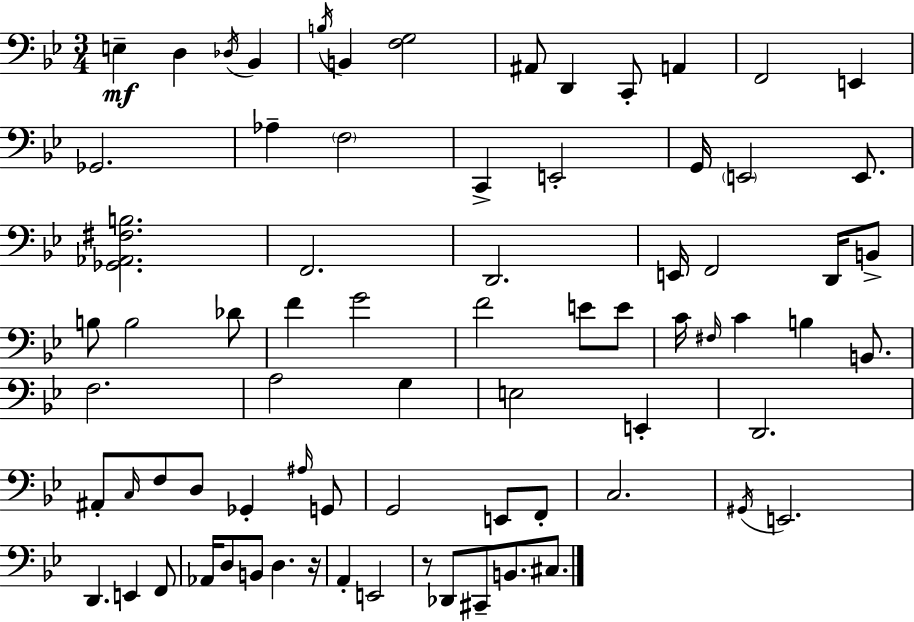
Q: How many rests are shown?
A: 2